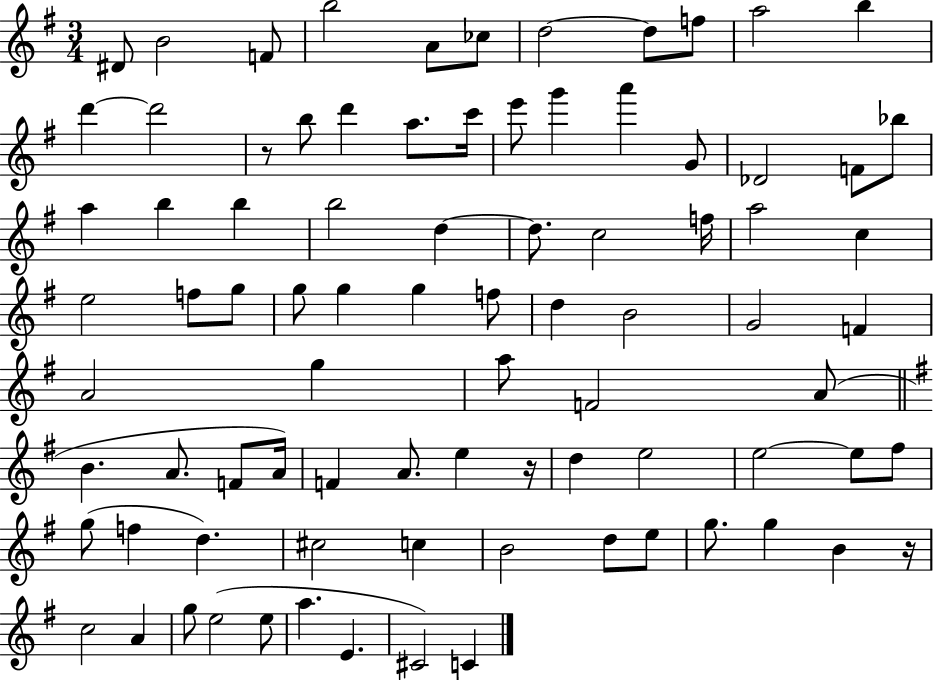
X:1
T:
M:3/4
L:1/8
K:G
^D B4 =F | b4 A _c | d4- d =f | a4 b2 |
d'2- d'4 | z b d'2 a3/2 c'/2 | e' g'2 a'2 G | _D4 =F _b |
a2 b2 b2 | b4 d2- | d3/2 c4 =f/2 | a4 c2 |
e4 =f g | g g2 g2 =f | d2 B4 | G4 =F2 |
A4 g2 | a =F4 (A ||
K:Em
B3 A3/2 =F A/2) | =F2 A3/2 e2 z/2 | d2 e4 | e4- e f |
(g =f2 d3) | ^c4 =c2 | B4 d e | g3/2 g2 B2 z/2 |
c4 A2 | g (e4 e | a3 E3 | ^C4) =C2 |]